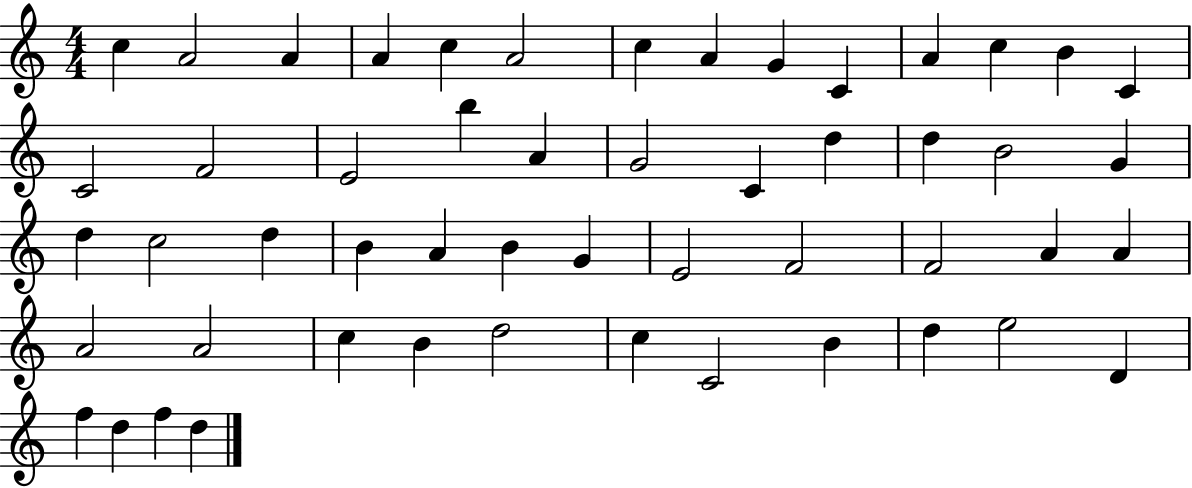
X:1
T:
M:4/4
L:1/8
K:C
c2 A4 A2 | A2 c2 A4 | c2 A2 G2 C2 | A2 c2 B2 C2 |
C4 F4 | E4 b2 A2 | G4 C2 d2 | d2 B4 G2 |
d2 c4 d2 | B2 A2 B2 G2 | E4 F4 | F4 A2 A2 |
A4 A4 | c2 B2 d4 | c2 C4 B2 | d2 e4 D2 |
f2 d2 f2 d2 |]